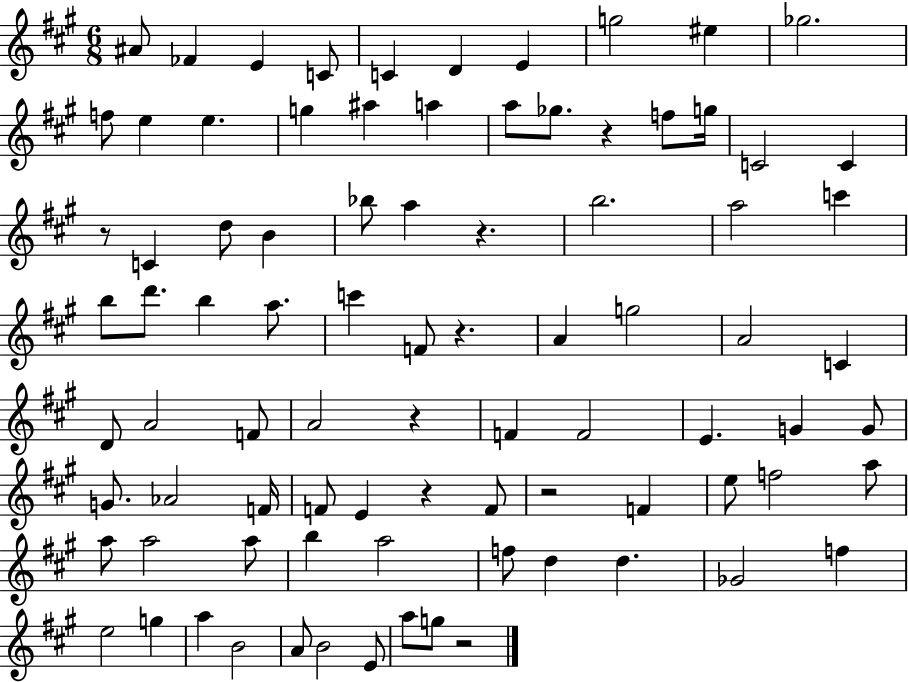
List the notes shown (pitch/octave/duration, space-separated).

A#4/e Fb4/q E4/q C4/e C4/q D4/q E4/q G5/h E#5/q Gb5/h. F5/e E5/q E5/q. G5/q A#5/q A5/q A5/e Gb5/e. R/q F5/e G5/s C4/h C4/q R/e C4/q D5/e B4/q Bb5/e A5/q R/q. B5/h. A5/h C6/q B5/e D6/e. B5/q A5/e. C6/q F4/e R/q. A4/q G5/h A4/h C4/q D4/e A4/h F4/e A4/h R/q F4/q F4/h E4/q. G4/q G4/e G4/e. Ab4/h F4/s F4/e E4/q R/q F4/e R/h F4/q E5/e F5/h A5/e A5/e A5/h A5/e B5/q A5/h F5/e D5/q D5/q. Gb4/h F5/q E5/h G5/q A5/q B4/h A4/e B4/h E4/e A5/e G5/e R/h